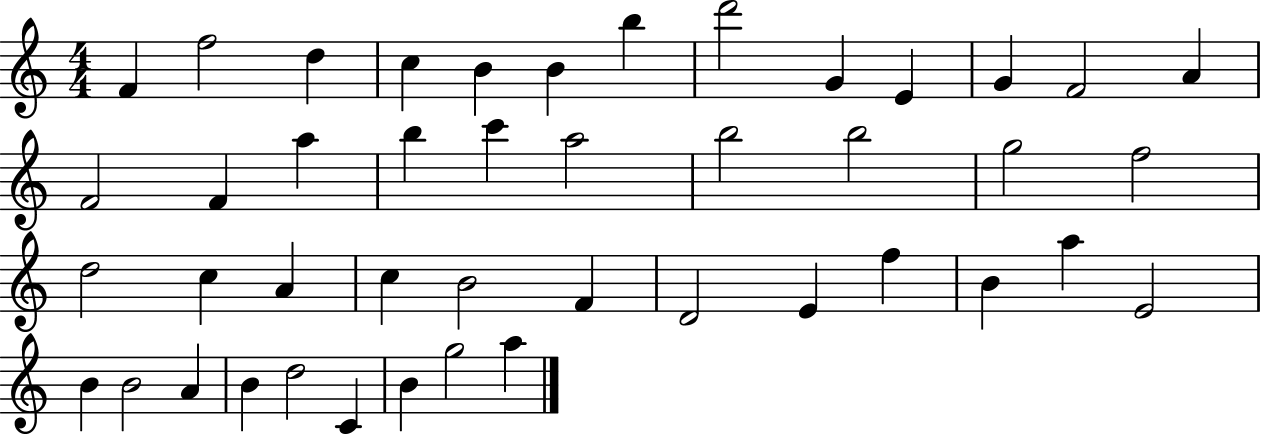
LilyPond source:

{
  \clef treble
  \numericTimeSignature
  \time 4/4
  \key c \major
  f'4 f''2 d''4 | c''4 b'4 b'4 b''4 | d'''2 g'4 e'4 | g'4 f'2 a'4 | \break f'2 f'4 a''4 | b''4 c'''4 a''2 | b''2 b''2 | g''2 f''2 | \break d''2 c''4 a'4 | c''4 b'2 f'4 | d'2 e'4 f''4 | b'4 a''4 e'2 | \break b'4 b'2 a'4 | b'4 d''2 c'4 | b'4 g''2 a''4 | \bar "|."
}